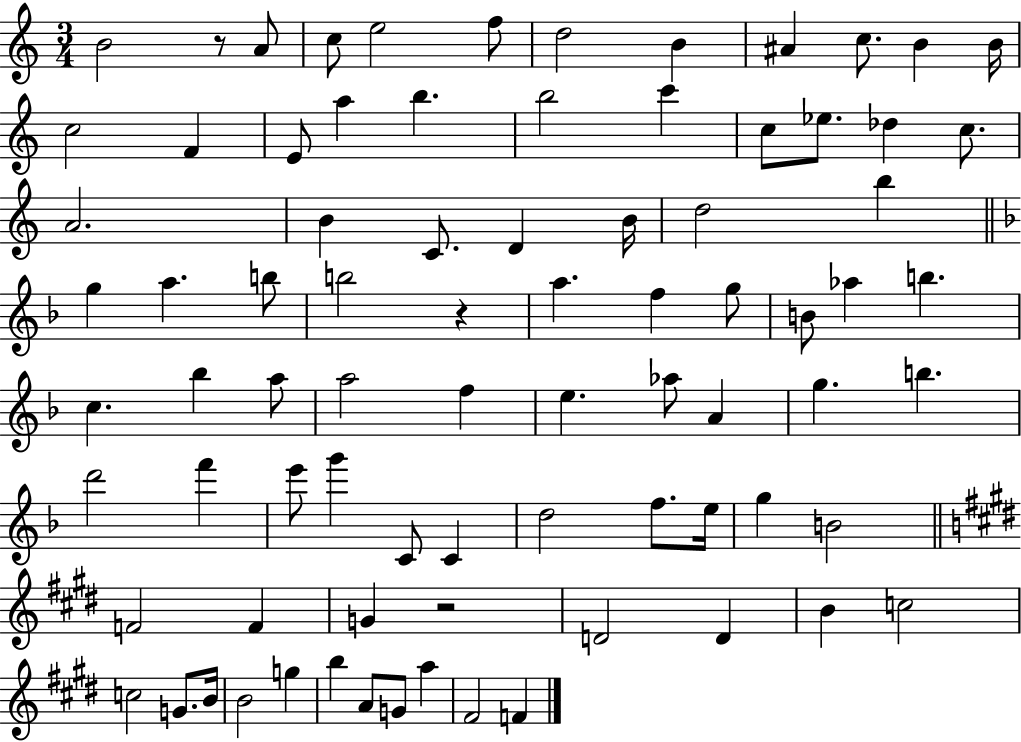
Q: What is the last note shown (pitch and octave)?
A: F4